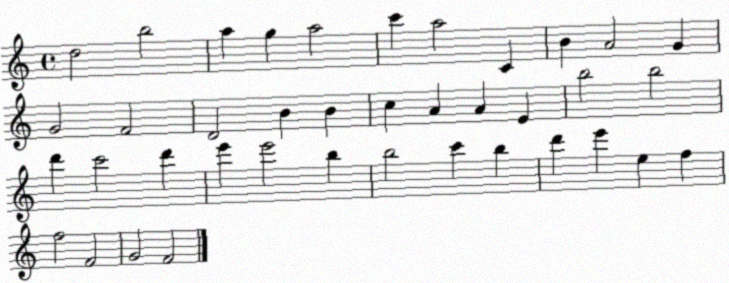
X:1
T:
M:C
L:1/8
K:C
d4 b4 | a2 g2 a4 | c'2 a4 C2 | B2 A4 G2 |
G4 F4 | D4 B2 B2 | c2 A2 A2 E2 | b4 b4 |
d'2 c'4 d'2 | e'2 e'4 b2 | b4 c'2 b2 | d'2 e'2 e2 f2 |
f4 F4 | G4 F4 |]